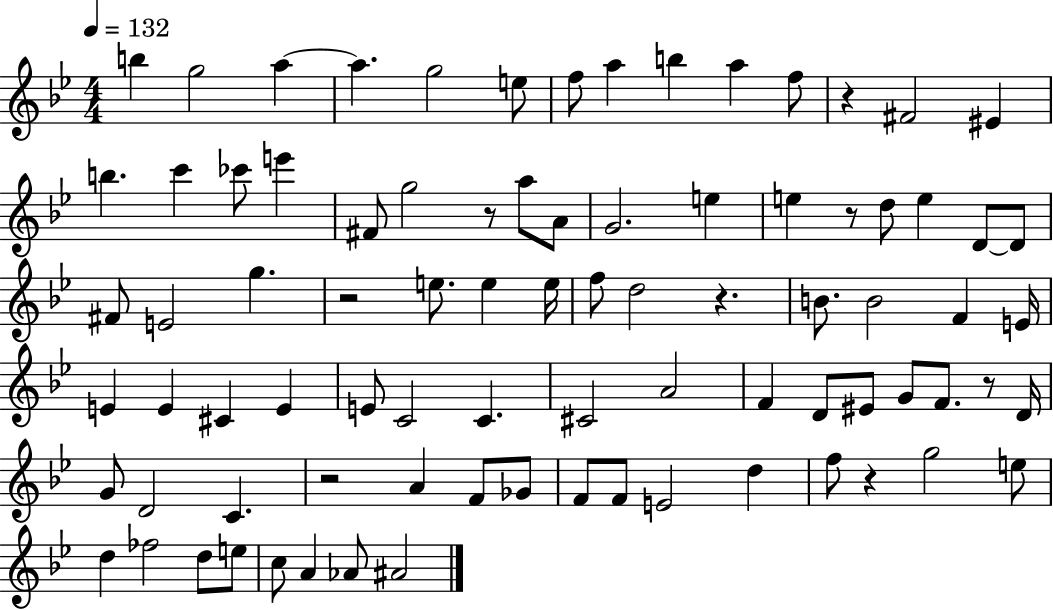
X:1
T:
M:4/4
L:1/8
Q:1/4=132
K:Bb
=b2 g4 a2- | a3 g4 =e | f a2 =b2 a2 f | z2 ^F4 ^E2 |
=b3 c'2 _c' =e'2 | ^F g4 z a A | G6 =e2 | =e2 z d =e2 D- D |
^F =E4 g3 | z4 =e3/2 =e2 =e/2 | f d4 z3 | =B3/2 =B4 F2 =E/2 |
=E2 =E2 ^C2 =E2 | =E C4 C3 | ^C4 A4 | F2 D ^E G F3/2 z D/2 |
G D4 C3 | z4 A2 F _G | F F =E4 d2 | f z2 g4 =e |
d2 _f4 d =e | c A2 _A ^A4 |]